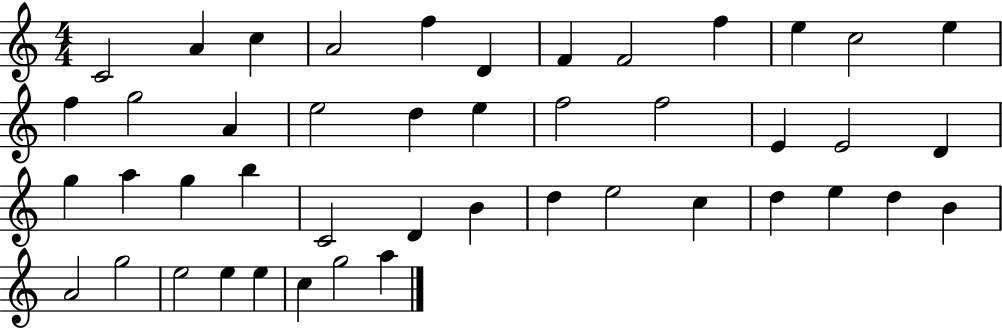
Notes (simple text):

C4/h A4/q C5/q A4/h F5/q D4/q F4/q F4/h F5/q E5/q C5/h E5/q F5/q G5/h A4/q E5/h D5/q E5/q F5/h F5/h E4/q E4/h D4/q G5/q A5/q G5/q B5/q C4/h D4/q B4/q D5/q E5/h C5/q D5/q E5/q D5/q B4/q A4/h G5/h E5/h E5/q E5/q C5/q G5/h A5/q